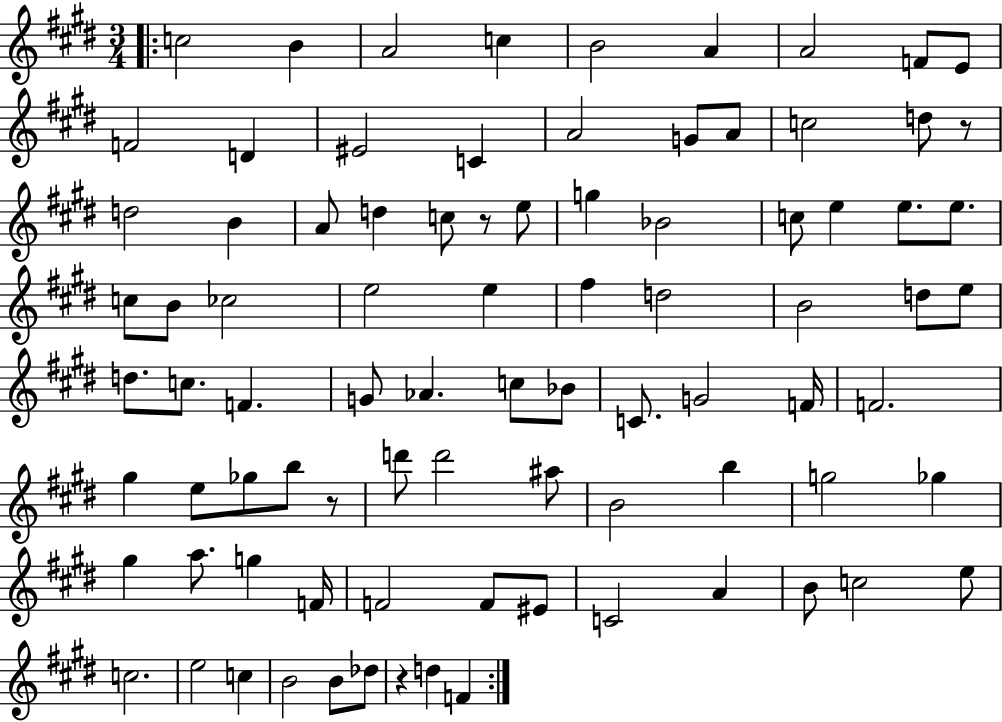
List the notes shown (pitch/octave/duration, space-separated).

C5/h B4/q A4/h C5/q B4/h A4/q A4/h F4/e E4/e F4/h D4/q E#4/h C4/q A4/h G4/e A4/e C5/h D5/e R/e D5/h B4/q A4/e D5/q C5/e R/e E5/e G5/q Bb4/h C5/e E5/q E5/e. E5/e. C5/e B4/e Cb5/h E5/h E5/q F#5/q D5/h B4/h D5/e E5/e D5/e. C5/e. F4/q. G4/e Ab4/q. C5/e Bb4/e C4/e. G4/h F4/s F4/h. G#5/q E5/e Gb5/e B5/e R/e D6/e D6/h A#5/e B4/h B5/q G5/h Gb5/q G#5/q A5/e. G5/q F4/s F4/h F4/e E#4/e C4/h A4/q B4/e C5/h E5/e C5/h. E5/h C5/q B4/h B4/e Db5/e R/q D5/q F4/q